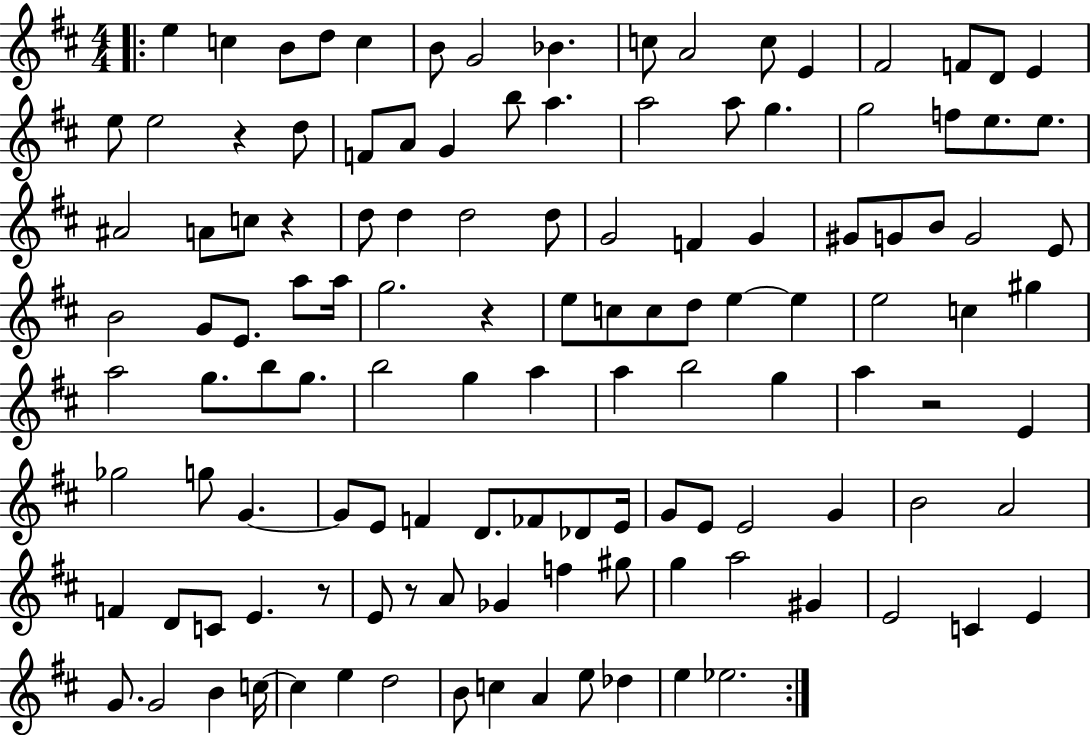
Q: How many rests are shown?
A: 6